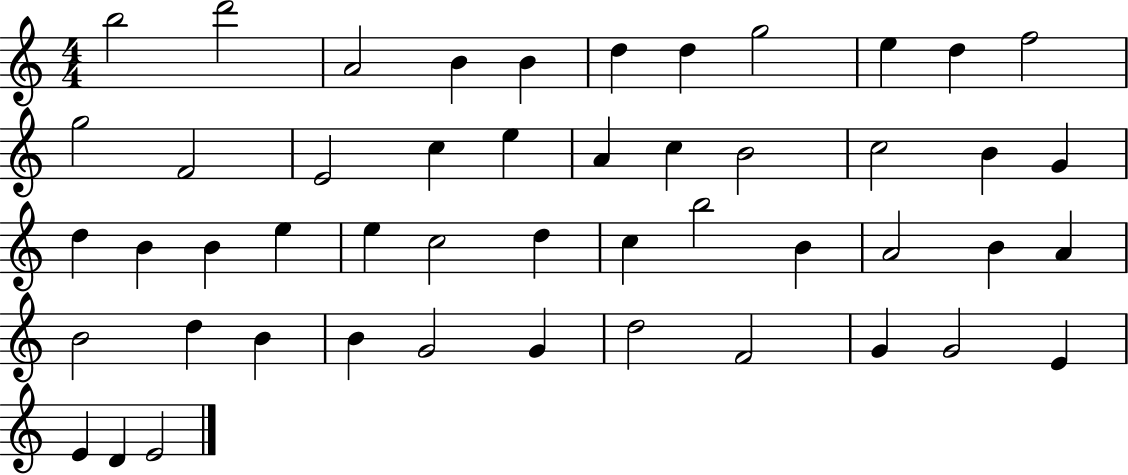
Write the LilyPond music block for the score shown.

{
  \clef treble
  \numericTimeSignature
  \time 4/4
  \key c \major
  b''2 d'''2 | a'2 b'4 b'4 | d''4 d''4 g''2 | e''4 d''4 f''2 | \break g''2 f'2 | e'2 c''4 e''4 | a'4 c''4 b'2 | c''2 b'4 g'4 | \break d''4 b'4 b'4 e''4 | e''4 c''2 d''4 | c''4 b''2 b'4 | a'2 b'4 a'4 | \break b'2 d''4 b'4 | b'4 g'2 g'4 | d''2 f'2 | g'4 g'2 e'4 | \break e'4 d'4 e'2 | \bar "|."
}